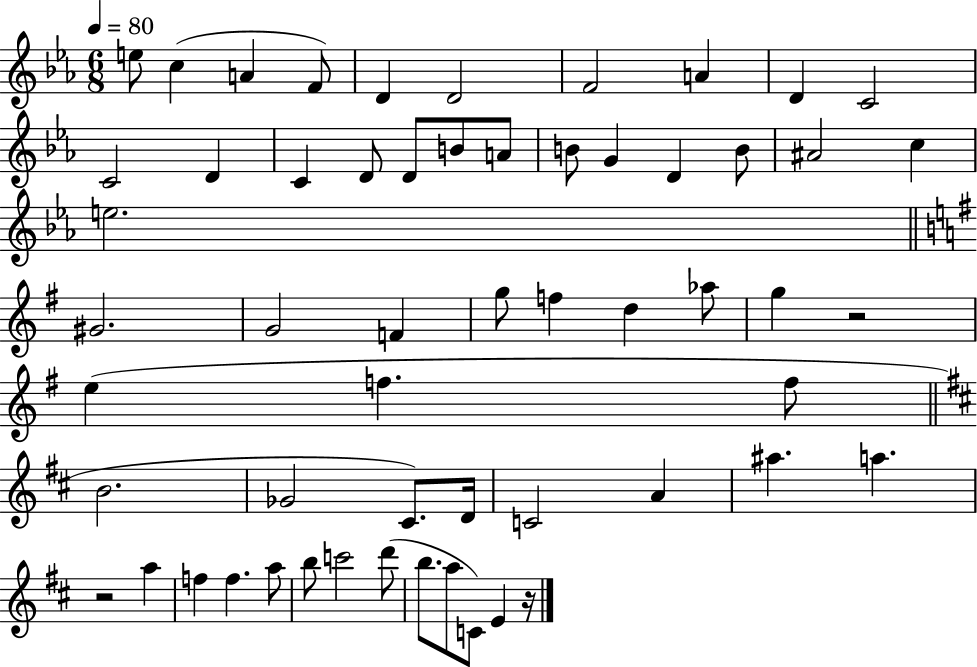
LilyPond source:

{
  \clef treble
  \numericTimeSignature
  \time 6/8
  \key ees \major
  \tempo 4 = 80
  e''8 c''4( a'4 f'8) | d'4 d'2 | f'2 a'4 | d'4 c'2 | \break c'2 d'4 | c'4 d'8 d'8 b'8 a'8 | b'8 g'4 d'4 b'8 | ais'2 c''4 | \break e''2. | \bar "||" \break \key e \minor gis'2. | g'2 f'4 | g''8 f''4 d''4 aes''8 | g''4 r2 | \break e''4( f''4. f''8 | \bar "||" \break \key b \minor b'2. | ges'2 cis'8.) d'16 | c'2 a'4 | ais''4. a''4. | \break r2 a''4 | f''4 f''4. a''8 | b''8 c'''2 d'''8( | b''8. a''8 c'8) e'4 r16 | \break \bar "|."
}